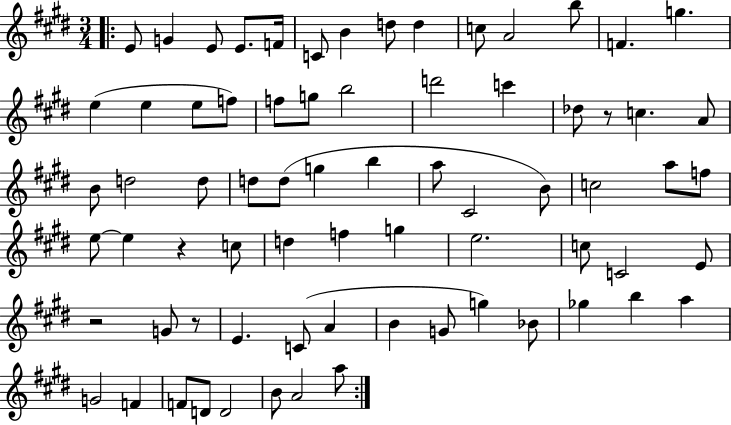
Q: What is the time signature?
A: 3/4